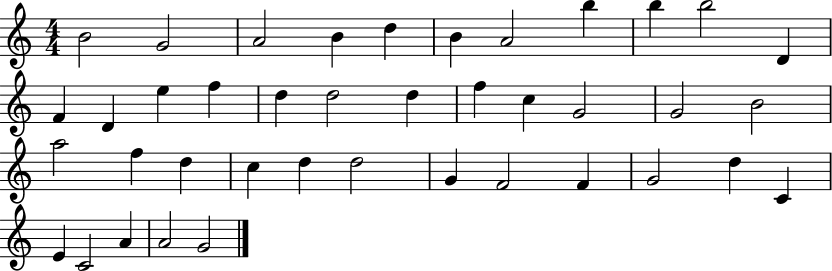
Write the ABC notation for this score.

X:1
T:
M:4/4
L:1/8
K:C
B4 G4 | A4 B2 d2 | B2 A4 b2 | b2 b4 D2 |
F2 D2 e2 f2 | d2 d4 d2 | f2 c2 G4 | G4 B4 |
a4 f2 d2 | c2 d2 d4 | G2 F4 F2 | G4 d2 C2 |
E2 C4 A2 | A4 G4 |]